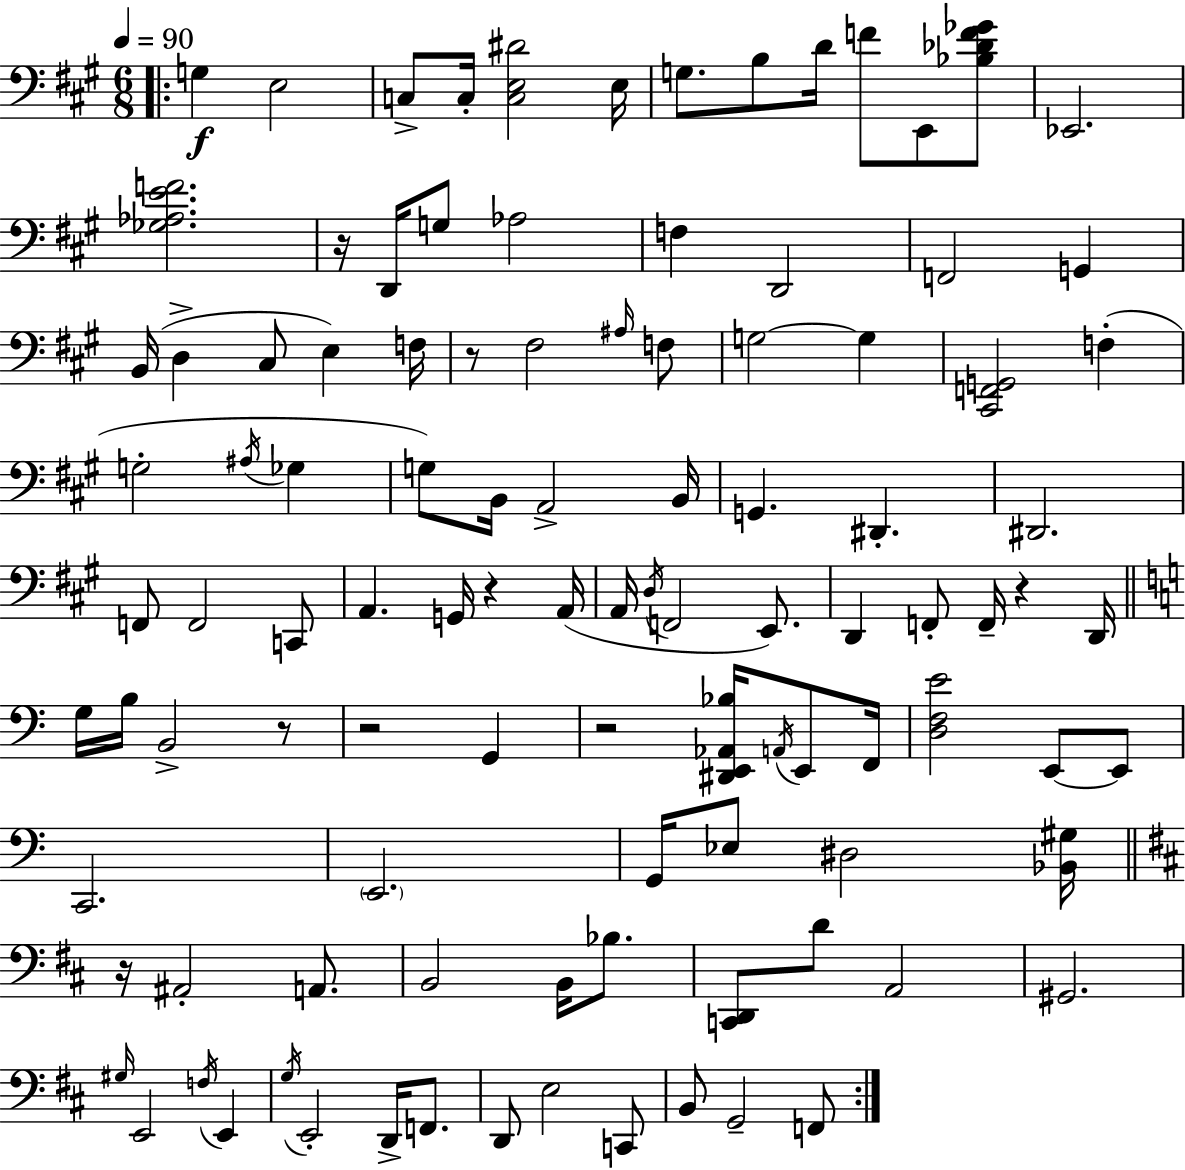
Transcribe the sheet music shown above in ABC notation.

X:1
T:
M:6/8
L:1/8
Q:1/4=90
K:A clef=bass
|: !f!=G,2 E,4 | !accent!=C, .=C,/2 [=C,E,^D]4 E,/2 | =G,3/2 B, D/2 =F E,, [_B,_D=F_G] | _E,,6 |
[_G,_A,E=F]6 | z/2 D,,/2 =G, _A,4 | =F,2 D,,4 | =F,,4 =G,,2 |
(B,,/2 !accent!D,2 C, E,2) =F,/2 | z F,4 {^A,/2} =F, | =G,4- =G,2 | [C,,=F,,=G,,]4 (.=F,2 |
.=G,4 {/^A,/2} _G,2 | =G,) B,,/2 !accent!A,,4 B,,/2 | =G,,3 .^D,,3 | ^D,,6 |
=F,, =F,,4 =C,, | A,,3 =G,,/2 z2 (A,,/2 | A,,/2 {/D,/2} =F,,4 E,,3/2) | D,,2 .=F,, !tenuto!=F,,/2 z2 D,,/2 ||
K:Am clef=bass
G,/2 B,/2 !accent!B,,4 z | z4 G,,2 | z4 [^D,,E,,_A,,_B,]/2 {/=A,,/2} E,, F,,/2 | [D,F,E]4 E,,- E,, |
C,,6 | E,,6 | G,,/2 _E, ^D,4 [_B,,^G,]/2 ||
K:D clef=bass
z/2 .^A,,4 =A,,3/2 | B,,4 B,,/2 _B,3/2 | [=C,,D,,] D A,,4 | ^G,,6 |
{^G,/2} E,,4 {/=F,/2} E,,2 | {/G,/2} .E,,4 !accent!D,,/2 =F,,3/2 | D,, E,4 =C,, | B,, !tenuto!G,,4 =F,, :|